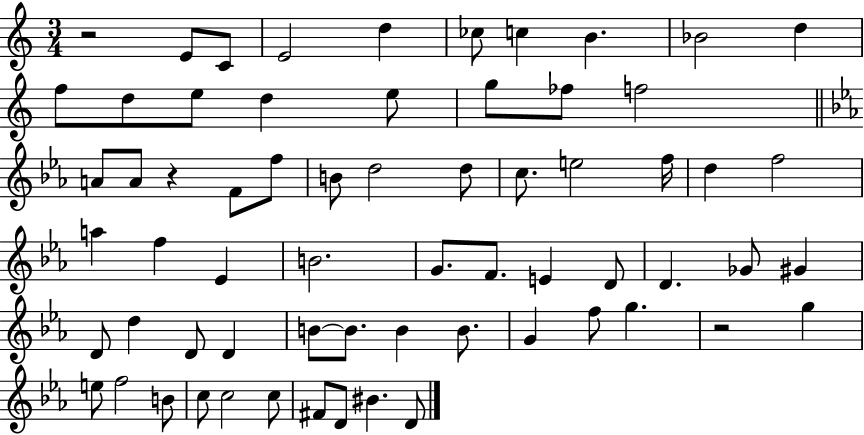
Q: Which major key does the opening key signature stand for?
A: C major